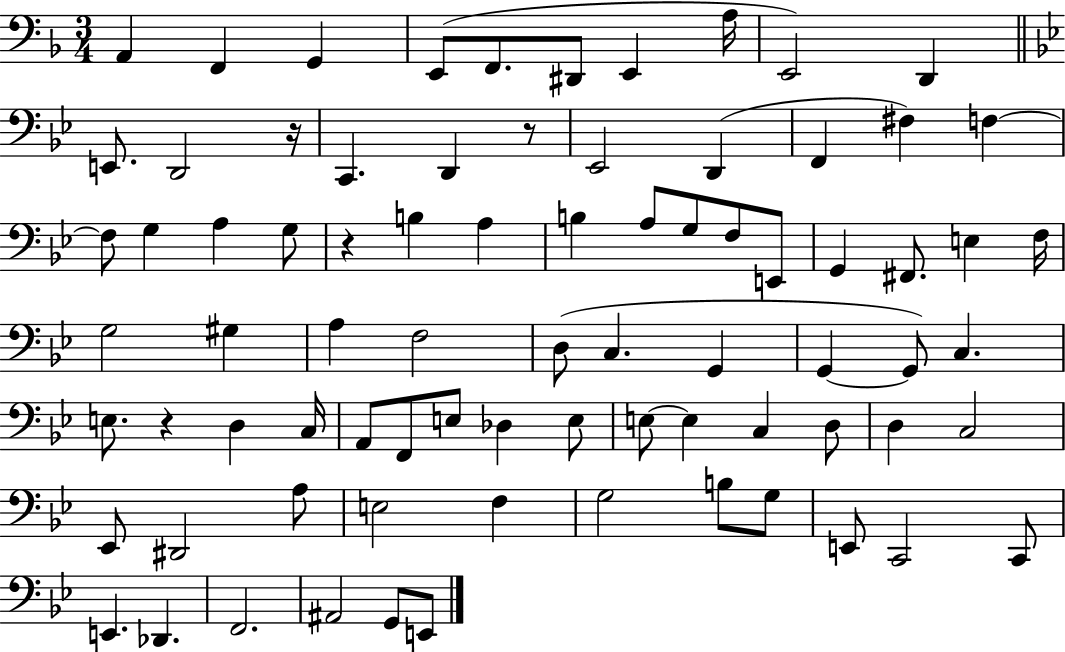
A2/q F2/q G2/q E2/e F2/e. D#2/e E2/q A3/s E2/h D2/q E2/e. D2/h R/s C2/q. D2/q R/e Eb2/h D2/q F2/q F#3/q F3/q F3/e G3/q A3/q G3/e R/q B3/q A3/q B3/q A3/e G3/e F3/e E2/e G2/q F#2/e. E3/q F3/s G3/h G#3/q A3/q F3/h D3/e C3/q. G2/q G2/q G2/e C3/q. E3/e. R/q D3/q C3/s A2/e F2/e E3/e Db3/q E3/e E3/e E3/q C3/q D3/e D3/q C3/h Eb2/e D#2/h A3/e E3/h F3/q G3/h B3/e G3/e E2/e C2/h C2/e E2/q. Db2/q. F2/h. A#2/h G2/e E2/e